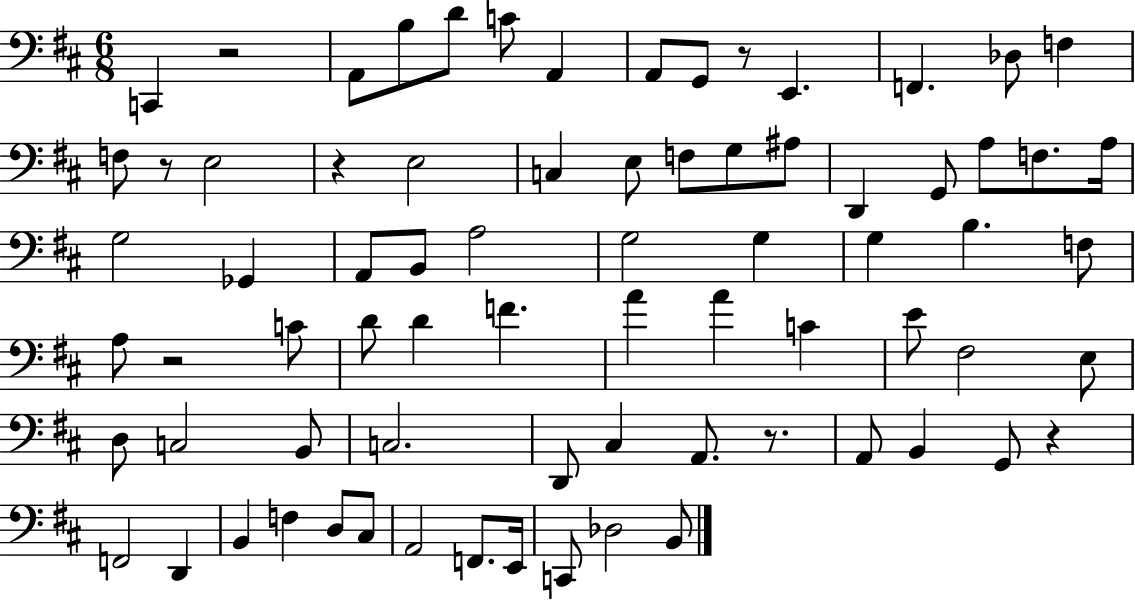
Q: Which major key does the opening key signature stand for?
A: D major